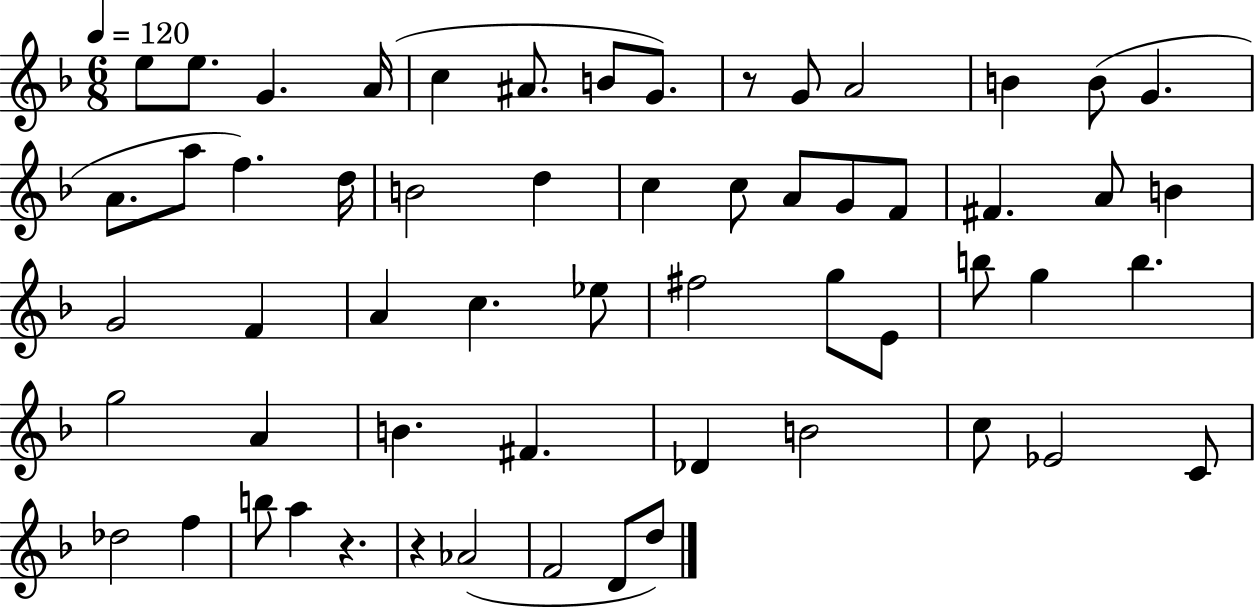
X:1
T:
M:6/8
L:1/8
Q:1/4=120
K:F
e e3/2 G3 (A/2 | c2 ^A3/2 =B G3/2) | z G A4 | =B2 (=B G3 |
A3/2 a f3) d/2 | =B4 d2 | c2 c A G F | ^F3 A =B2 |
G4 F2 | A2 c3 _e | ^f4 g E | =b g2 =b3 |
g4 A2 | =B3 ^F3 | _D2 =B4 | c _E4 C |
_d4 f2 | =b a2 z3 | z2 (_A4 | F4 D d) |]